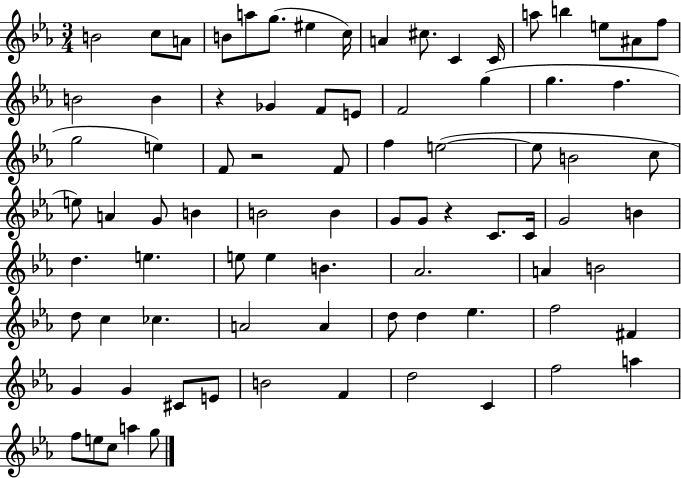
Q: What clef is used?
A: treble